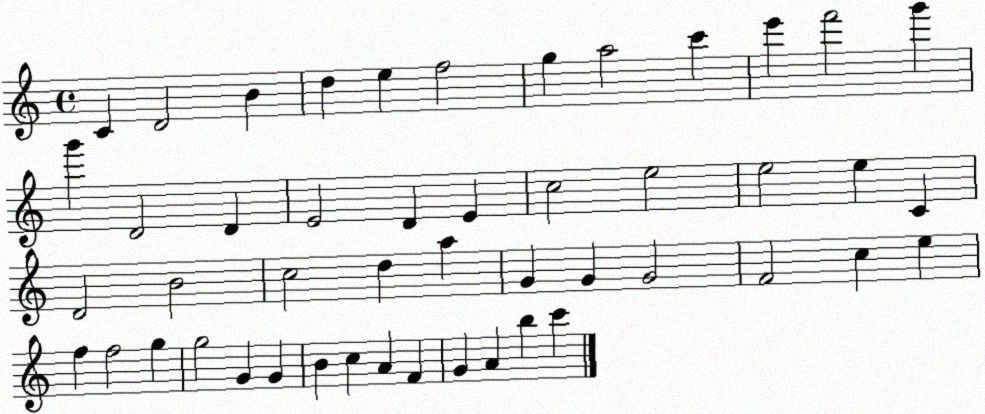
X:1
T:
M:C
L:1/8
K:C
C2 D4 B2 | d2 e2 f4 | g2 a4 c'2 | e'2 f'4 g'2 |
g'2 D4 D2 | E4 D2 E2 | c4 e4 | e4 e2 C2 |
D4 B4 | c4 d2 a2 | G2 G2 G4 | F4 c2 e2 |
f2 f4 g2 | g4 G2 G2 | B2 c2 A2 F2 | G2 A2 b2 c'2 |]